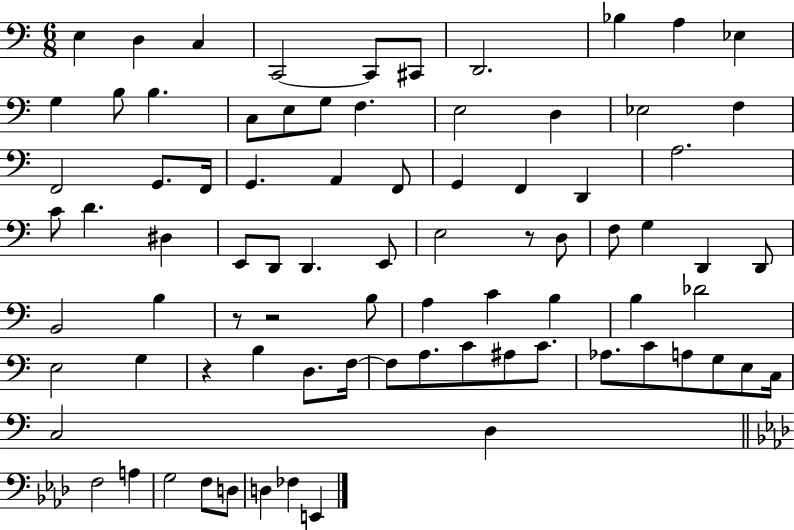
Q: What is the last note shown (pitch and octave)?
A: E2